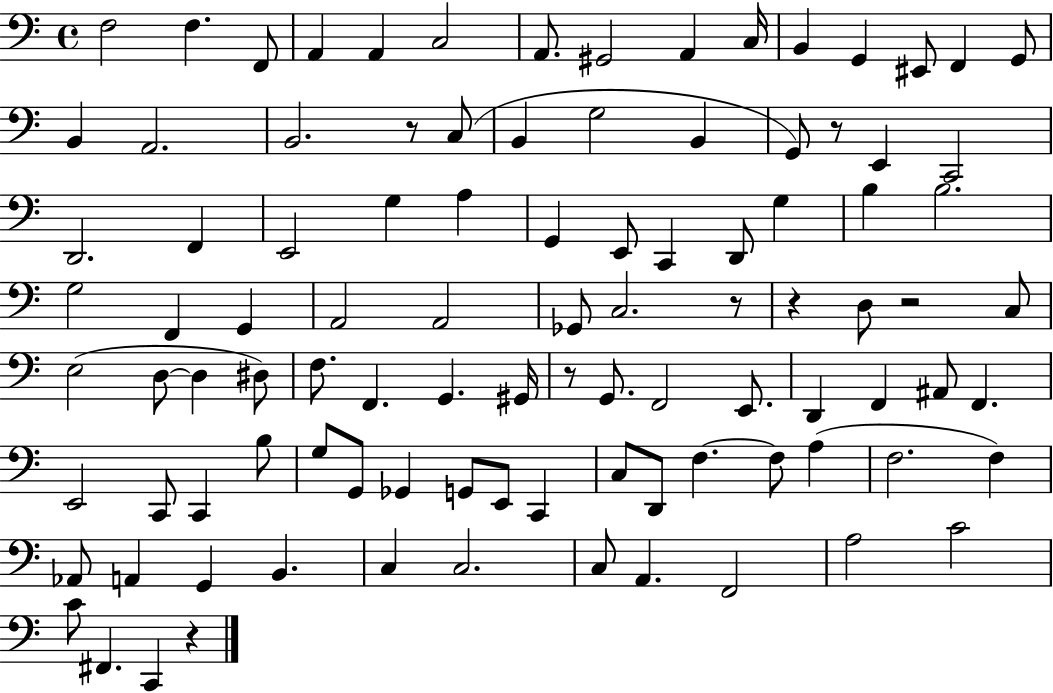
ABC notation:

X:1
T:
M:C
L:1/8
K:C clef=bass
F,4 F,3 F,, | A,,2 A,,2 C,4 | A,,3/2 ^G,,4 A,,2 C,/2 | B,,2 G,,2 ^E,, F,,2 G,, |
B,,2 A,,6 | B,,6 z (C, | B,,2 G,4 B,,2 | G,,) z E,,2 C,,4 |
D,,6 F,,2 | E,,4 G,2 A,2 | G,,2 E,, C,,2 D,, G,2 | B,2 B,6 |
G,4 F,,2 G,,2 | A,,4 A,,4 | _G,, C,6 z | z2 D, z4 C, |
(E,4 D,- D,2 ^D,) | F,3/2 F,,3 G,,3 ^G,,/2 | z G,,3/2 F,,4 E,,3/2 | D,,2 F,,2 ^A,, F,,3 |
E,,4 C,, C,,2 B, | G, G,, _G,,2 =G,, E,, C,,2 | C, D,, F,3- F, (A,2 | F,6 F,2) |
_A,, =A,,2 G,,2 B,,3 | C,2 C,6 | C, A,,3 F,,4 | A,4 C4 |
C ^F,,3 C,,2 z2 |]